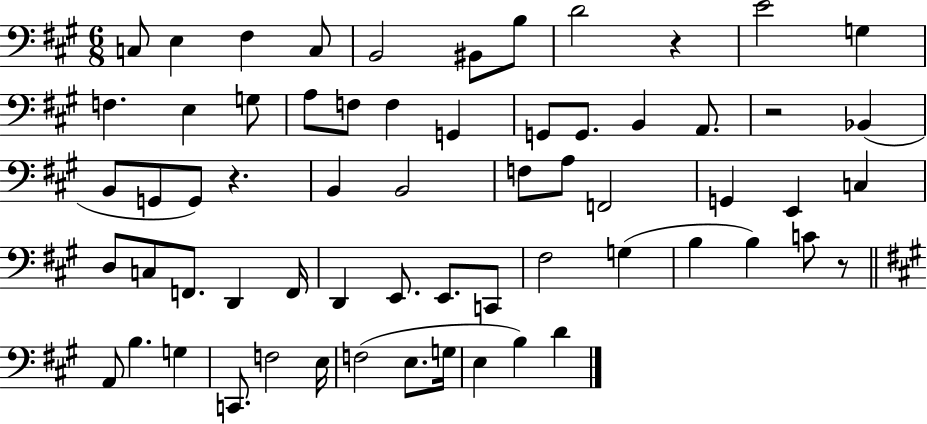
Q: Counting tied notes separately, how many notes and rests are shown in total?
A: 63